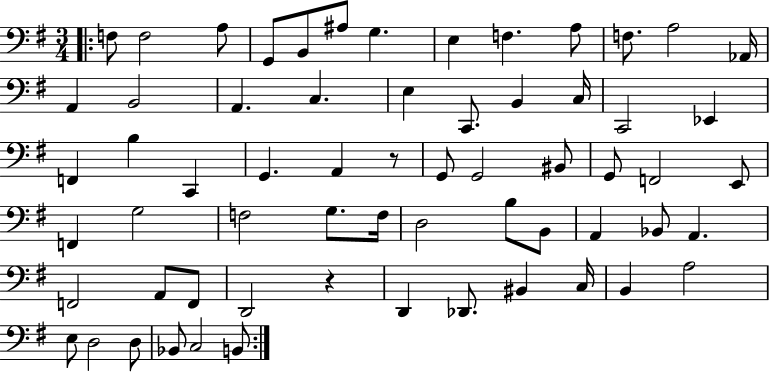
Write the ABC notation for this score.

X:1
T:
M:3/4
L:1/8
K:G clef=bass
|: =F, =F,4 A, | G,, B,, ^A, G,3 | E,2 =F,3 A, | =F,3/2 A,4 _A,,/2 |
A,,2 B,,4 | A,,3 C,3 | E,2 C,,3/2 B,,2 C,/2 | C,,4 _E,,2 |
=F,,2 B,2 C,,2 | G,,3 A,,2 z | G,, G,,4 ^B,, | G,, =F,,4 E,, |
=F,,2 G,4 | =F,4 G,3/2 =F,/2 | D,4 B, B,, | A,,2 _B,, A,,3 |
=F,,4 A,, =F,, | D,,4 z2 | D,,2 _D,,3/2 ^B,,2 C,/2 | B,,2 A,4 |
E, D,4 D, | _B,, C,4 =B,, :|